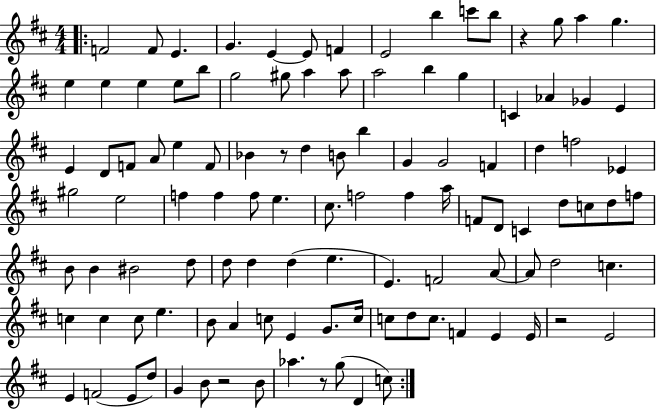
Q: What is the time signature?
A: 4/4